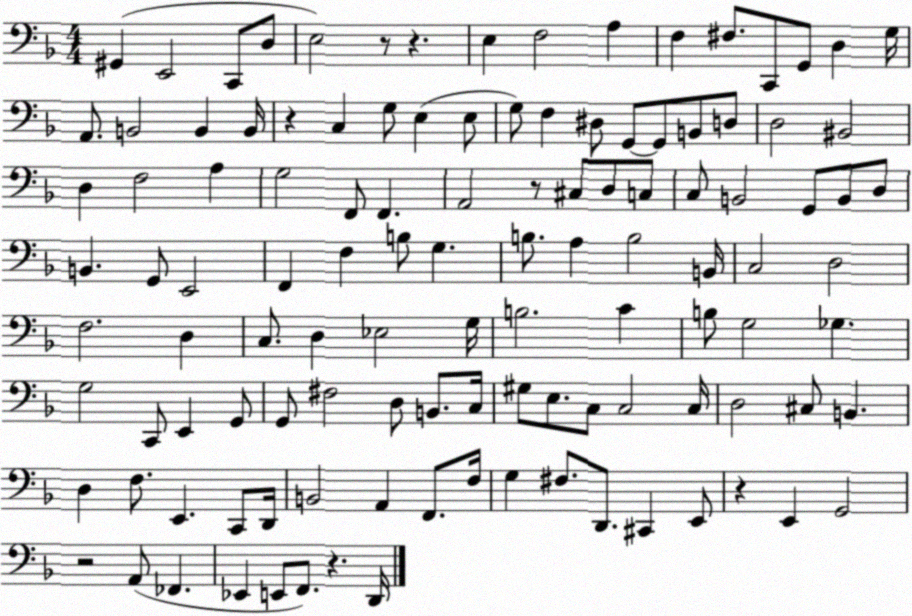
X:1
T:
M:4/4
L:1/8
K:F clef=bass
(^G,,2 E,,4 C,, D, | E,4) z z3 | E,2 F,4 A,2 | F,2 ^F,3/2 C,, G,, D,2 G,/2 |
A,,3/2 =B,,4 =B,,2 =B,,/2 | z2 C,2 G, (E,2 E, | G,) F,2 ^D, G,,- G,, =B,, =D, | D,4 ^B,,4 |
D,2 F,4 A,2 | G,4 F,, F,,3 | A,,4 z ^C, D, =C, | C, =B,,4 G,, =B,, D, |
=B,,3 G,, E,,4 | F,,2 F,2 =B, G,3 | =B,3/2 A,2 =B,4 =B,,/2 | C,4 D,4 |
F,6 D,2 | C,3/2 D,2 _E,4 G,/2 | =B,6 C2 | =B, G,4 _G,3 |
G,4 C,, E,,2 G,, | G,, ^F,4 D, =B,,3/2 C,/2 | ^G, E,3/2 C, C,4 C,/2 | D,4 ^C, =B,,3 |
D,2 F,3/2 E,,3 C,, D,,/2 | =B,,4 A,,2 F,,3/2 F,/2 | G,2 ^F,3/2 D,,3/2 ^C,,2 E,, | z2 E,,2 G,,4 |
z4 (A,, _F,,3 | _E,,2 =E,, F,,3/2) z3 D,,/2 |]